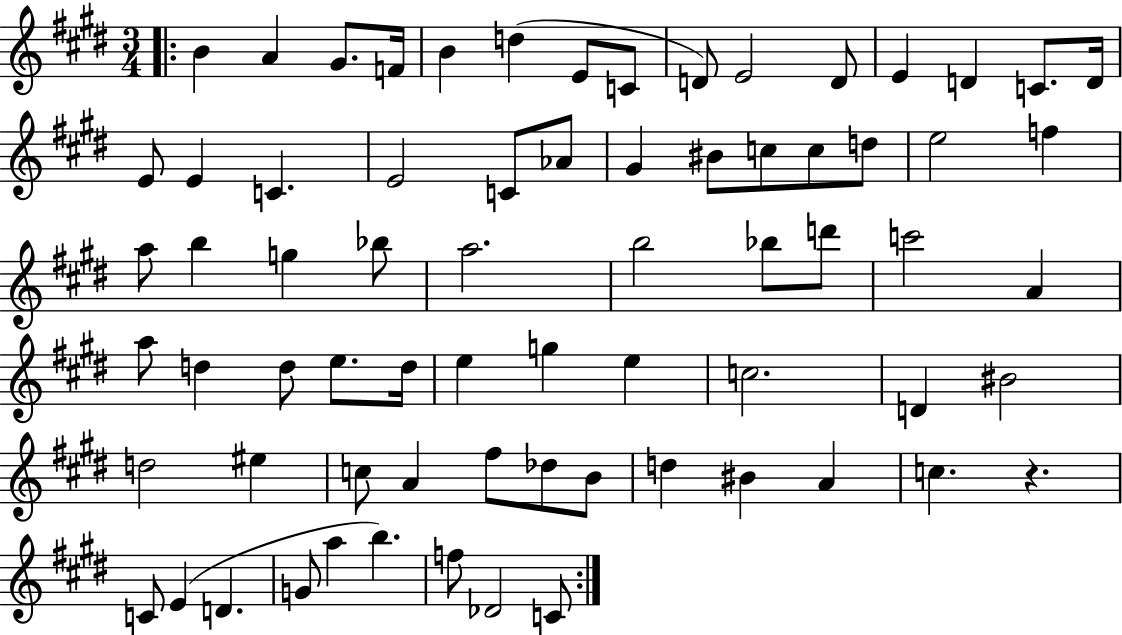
{
  \clef treble
  \numericTimeSignature
  \time 3/4
  \key e \major
  \repeat volta 2 { \bar ".|:" b'4 a'4 gis'8. f'16 | b'4 d''4( e'8 c'8 | d'8) e'2 d'8 | e'4 d'4 c'8. d'16 | \break e'8 e'4 c'4. | e'2 c'8 aes'8 | gis'4 bis'8 c''8 c''8 d''8 | e''2 f''4 | \break a''8 b''4 g''4 bes''8 | a''2. | b''2 bes''8 d'''8 | c'''2 a'4 | \break a''8 d''4 d''8 e''8. d''16 | e''4 g''4 e''4 | c''2. | d'4 bis'2 | \break d''2 eis''4 | c''8 a'4 fis''8 des''8 b'8 | d''4 bis'4 a'4 | c''4. r4. | \break c'8 e'4( d'4. | g'8 a''4 b''4.) | f''8 des'2 c'8 | }
}